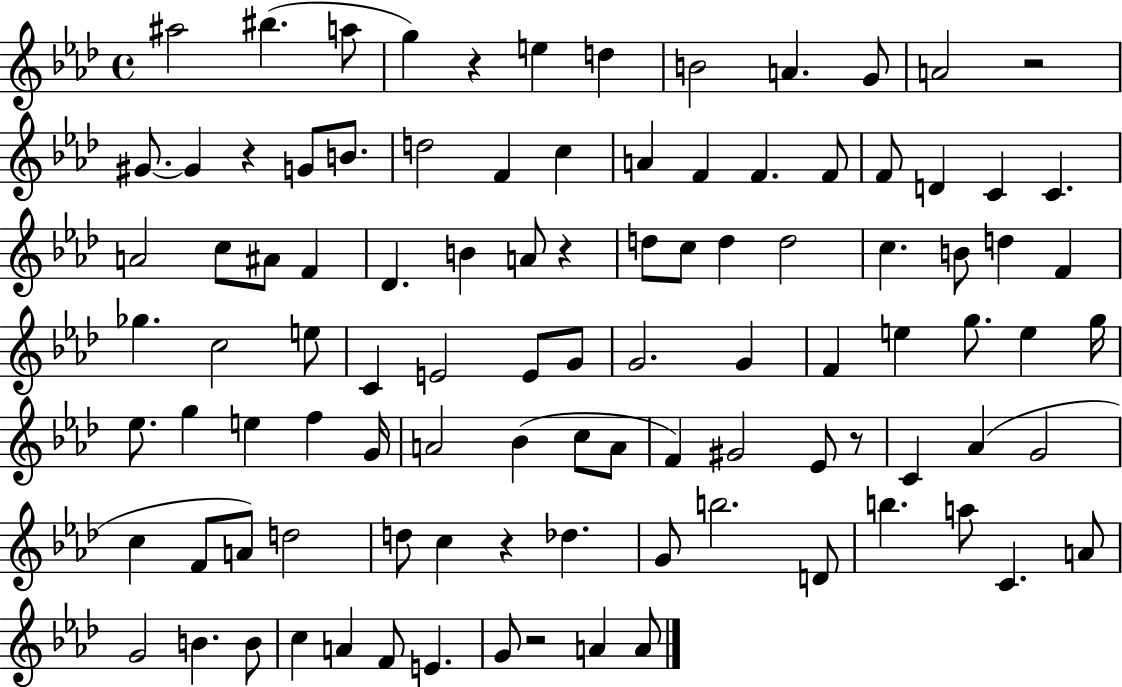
{
  \clef treble
  \time 4/4
  \defaultTimeSignature
  \key aes \major
  ais''2 bis''4.( a''8 | g''4) r4 e''4 d''4 | b'2 a'4. g'8 | a'2 r2 | \break gis'8.~ gis'4 r4 g'8 b'8. | d''2 f'4 c''4 | a'4 f'4 f'4. f'8 | f'8 d'4 c'4 c'4. | \break a'2 c''8 ais'8 f'4 | des'4. b'4 a'8 r4 | d''8 c''8 d''4 d''2 | c''4. b'8 d''4 f'4 | \break ges''4. c''2 e''8 | c'4 e'2 e'8 g'8 | g'2. g'4 | f'4 e''4 g''8. e''4 g''16 | \break ees''8. g''4 e''4 f''4 g'16 | a'2 bes'4( c''8 a'8 | f'4) gis'2 ees'8 r8 | c'4 aes'4( g'2 | \break c''4 f'8 a'8) d''2 | d''8 c''4 r4 des''4. | g'8 b''2. d'8 | b''4. a''8 c'4. a'8 | \break g'2 b'4. b'8 | c''4 a'4 f'8 e'4. | g'8 r2 a'4 a'8 | \bar "|."
}